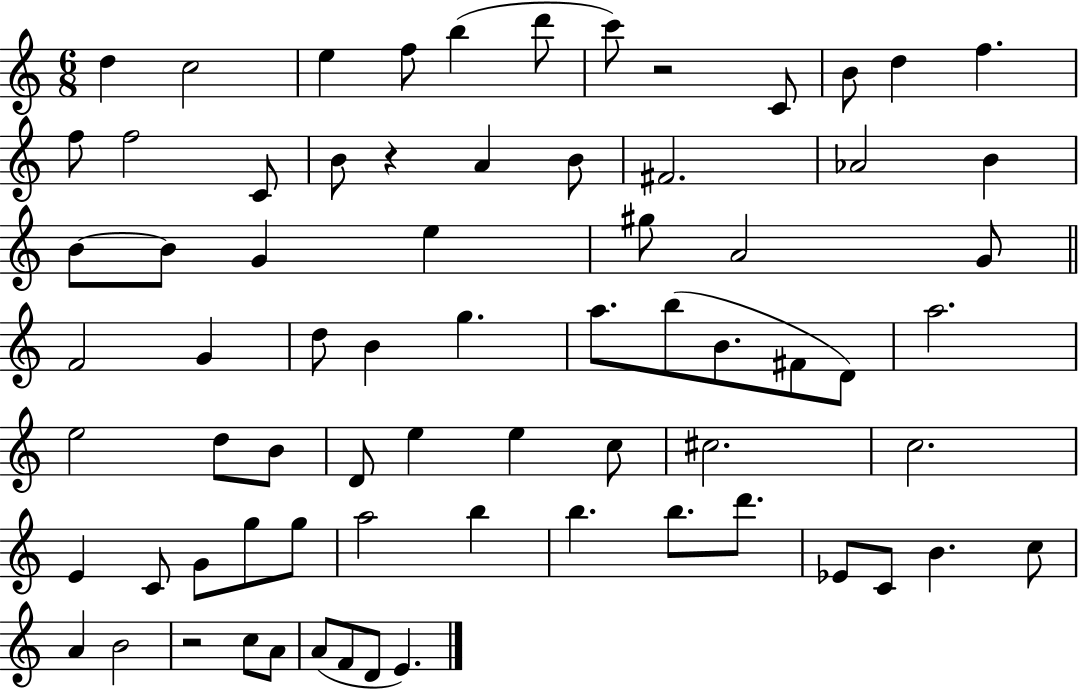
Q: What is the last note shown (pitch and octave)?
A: E4